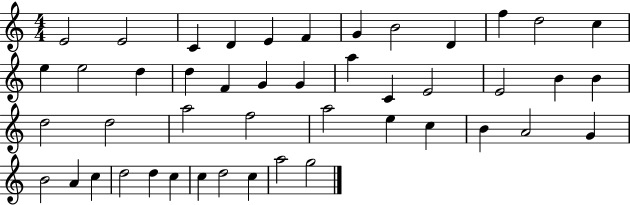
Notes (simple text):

E4/h E4/h C4/q D4/q E4/q F4/q G4/q B4/h D4/q F5/q D5/h C5/q E5/q E5/h D5/q D5/q F4/q G4/q G4/q A5/q C4/q E4/h E4/h B4/q B4/q D5/h D5/h A5/h F5/h A5/h E5/q C5/q B4/q A4/h G4/q B4/h A4/q C5/q D5/h D5/q C5/q C5/q D5/h C5/q A5/h G5/h